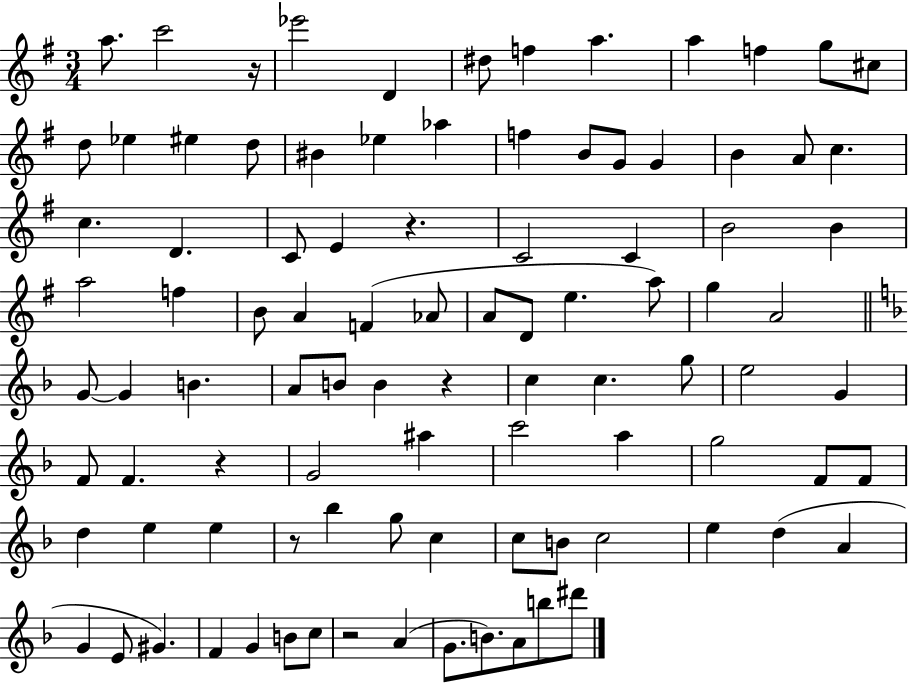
X:1
T:
M:3/4
L:1/8
K:G
a3/2 c'4 z/2 | _e'4 D2 | ^d =f2 a3 | a2 =f2 g ^c |
d _e2 ^e2 d | ^B2 _e2 _a2 | =f2 B G G2 | B2 A c3 |
c3 D3 | C E2 z3 | C4 C2 | B4 B2 |
a4 =f2 | B A2 (=F2 _A | A D e3 a) | g2 A4 ||
K:F
G- G2 =B3 | A =B =B2 z2 | c2 c3 g | e4 G2 |
F F3 z2 | G4 ^a2 | c'4 a2 | g4 F F |
d2 e2 e2 | z b2 g c2 | c =B c4 | e2 (d2 A2 |
G2 E ^G3) | F2 G2 =B c | z4 (A2 | G3/2 =B3/2) A =b ^d' |]